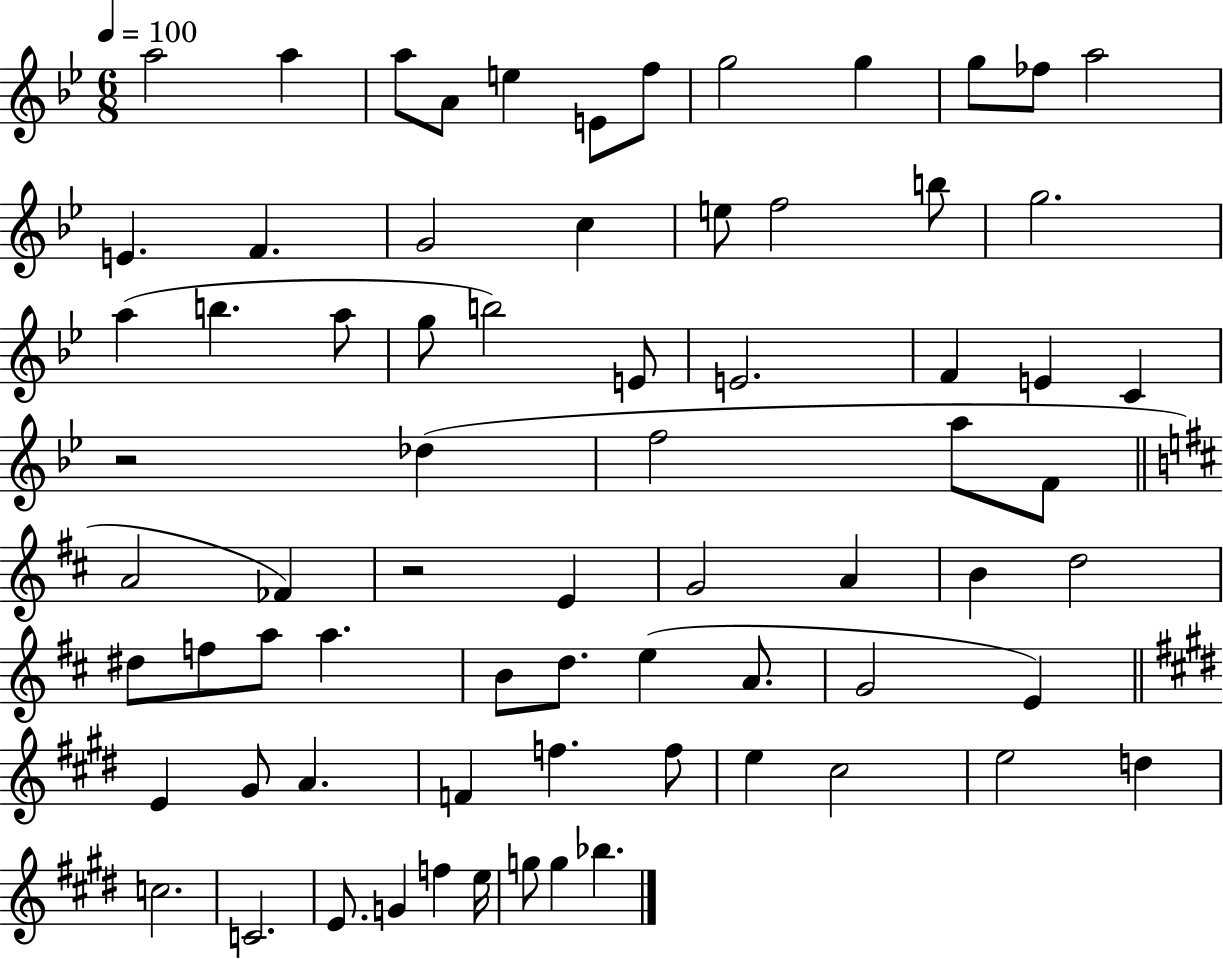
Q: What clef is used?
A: treble